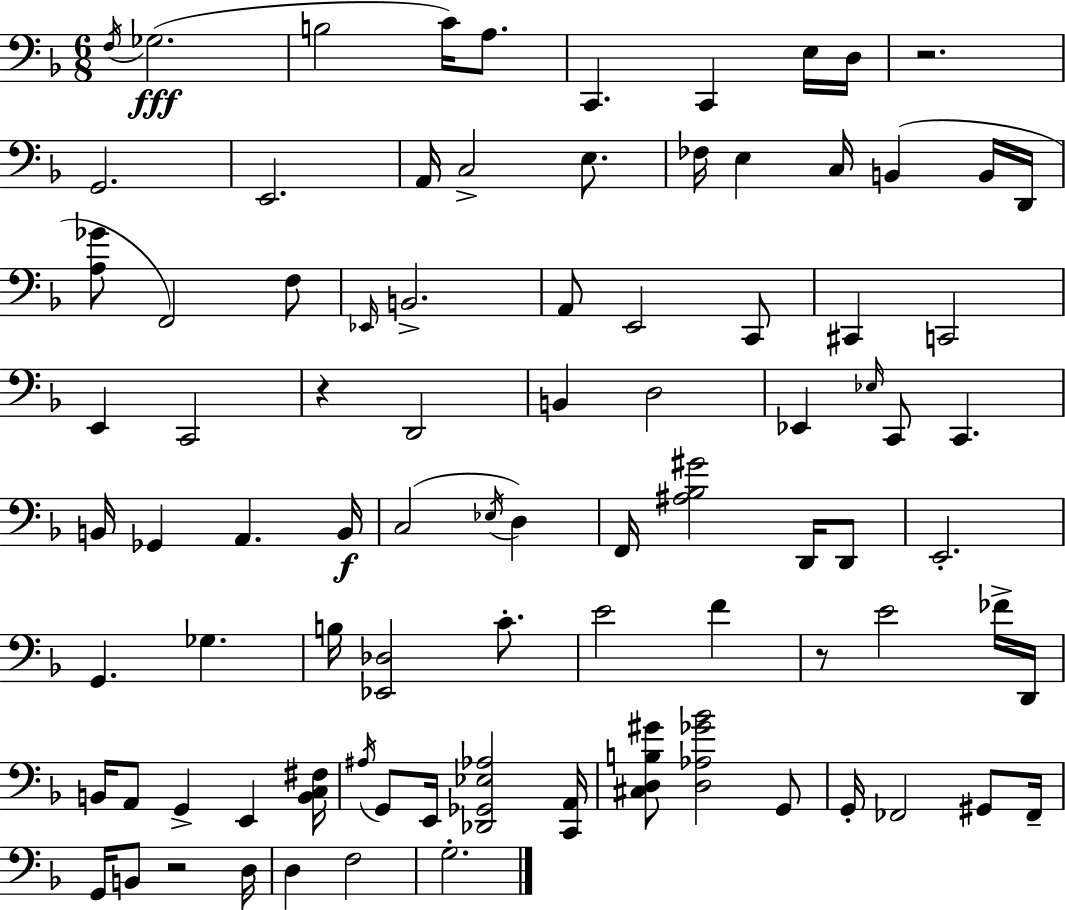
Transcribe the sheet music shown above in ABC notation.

X:1
T:
M:6/8
L:1/8
K:F clef=bass
{/F,/2} (!fff!_G,6 | =B,4 C/2) A,3/2 | C,,3 C,,2 E,/2 D,/2 | z6 |
G,,6 | E,,6 | A,,/2 !accent!C,4 E,3/2 | _F,/2 E,2 C,/2 (=B,,2 =B,,/2 D,,/2 |
[A,_G] F,,4) F, | {_E,,/2} !accent!=B,,6 | A,, E,,4 C,, | ^C,,2 =C,,4 |
E,,2 C,,4 | z2 D,,4 | =B,,2 D,4 | _E,,2 {_E,/2} C,, C,,3 |
=B,,/2 _G,,2 A,,3 !f!=B,,/2 | (C,4 {/_E,/2} D,2) | F,,/2 [^A,B,^G]4 D,,/2 D,, | .E,,6 |
G,,3 _G,3 | =B,/2 [_E,,_D,]4 .C3/2 | E4 F2 | z E4 !accent!_F/2 D,,/2 |
=B,,/2 A,, !accent!G,,2 E,,2 [=B,,C,^F,]/2 | {/^A,/2} G,, E,,/2 [_D,,_G,,_E,_A,]4 [C,,=A,,]/2 | [^C,D,=B,^G] [D,_A,_G_B]4 =G,, | .G,,/2 _F,,4 ^G,, !tenuto!_F,,/2 |
G,,/2 =B,, z4 D,/2 | D,2 F,4 | .G,6 |]